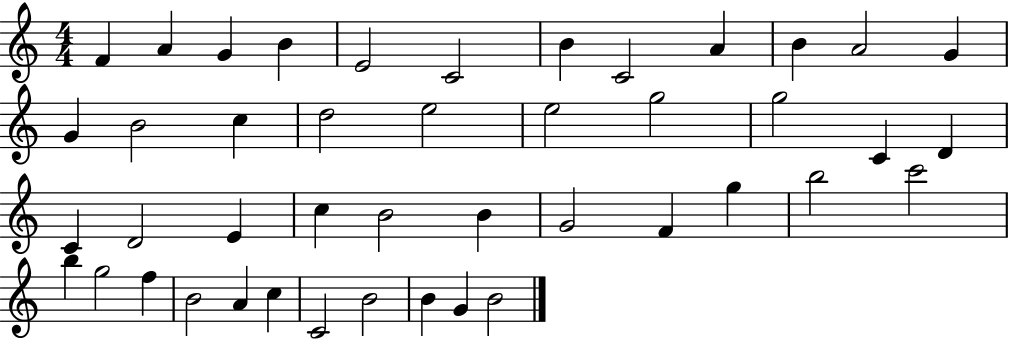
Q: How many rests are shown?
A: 0